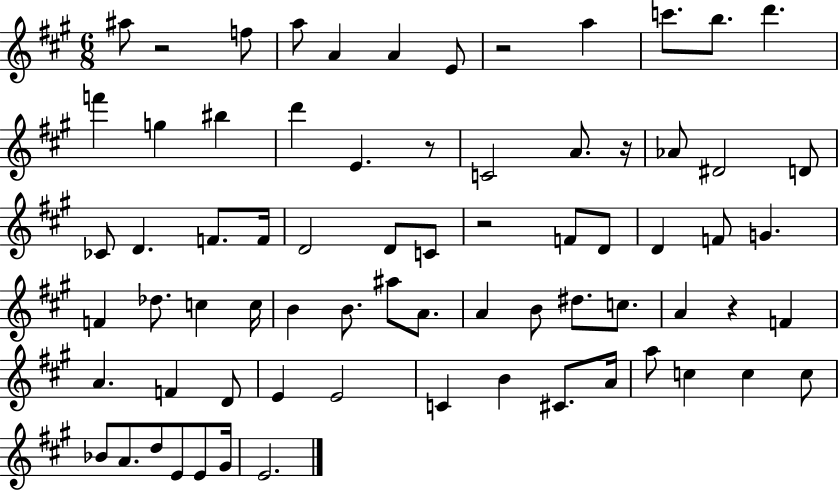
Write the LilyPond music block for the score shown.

{
  \clef treble
  \numericTimeSignature
  \time 6/8
  \key a \major
  ais''8 r2 f''8 | a''8 a'4 a'4 e'8 | r2 a''4 | c'''8. b''8. d'''4. | \break f'''4 g''4 bis''4 | d'''4 e'4. r8 | c'2 a'8. r16 | aes'8 dis'2 d'8 | \break ces'8 d'4. f'8. f'16 | d'2 d'8 c'8 | r2 f'8 d'8 | d'4 f'8 g'4. | \break f'4 des''8. c''4 c''16 | b'4 b'8. ais''8 a'8. | a'4 b'8 dis''8. c''8. | a'4 r4 f'4 | \break a'4. f'4 d'8 | e'4 e'2 | c'4 b'4 cis'8. a'16 | a''8 c''4 c''4 c''8 | \break bes'8 a'8. d''8 e'8 e'8 gis'16 | e'2. | \bar "|."
}